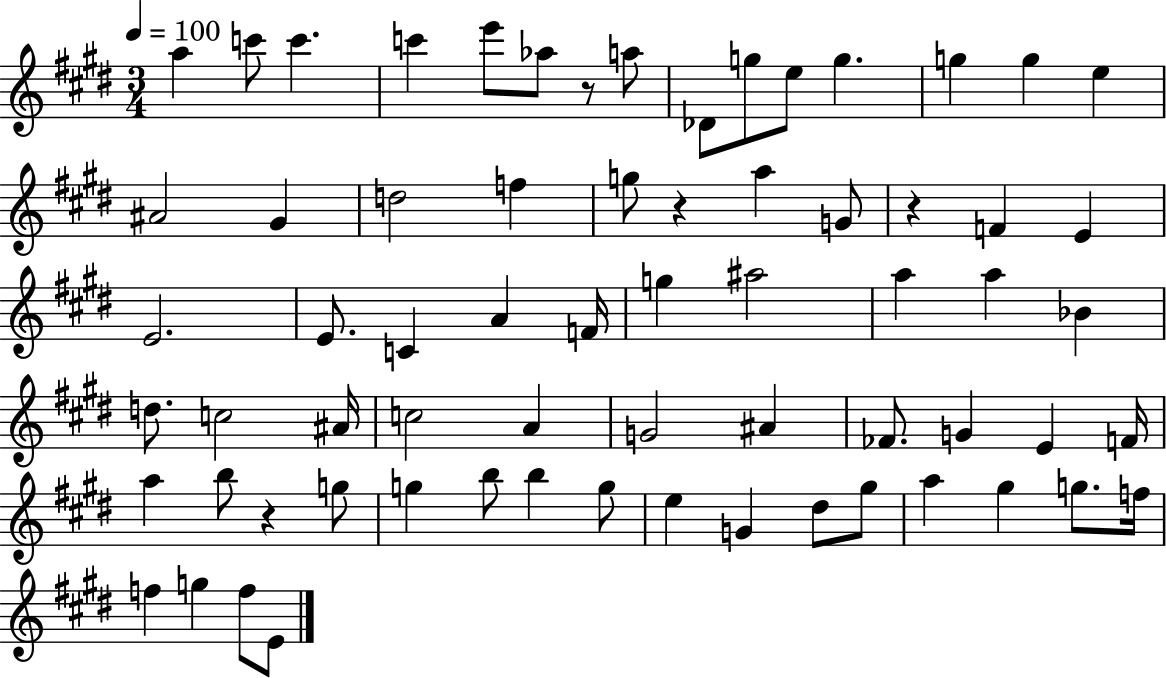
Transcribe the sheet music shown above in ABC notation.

X:1
T:
M:3/4
L:1/8
Q:1/4=100
K:E
a2 =c' =c'3 | =c'2 e' _a z =a | _D =g e =g3 | =g2 =g2 e2 |
^A4 G2 | =d4 =f2 | =g z2 a2 =G | z2 =F2 E2 |
E6 | E3/2 =C2 A2 =F/2 | =g2 ^a4 | a2 a2 _B2 |
=d3/2 =c4 ^A/2 | =c4 A2 | =G4 ^A2 | _F3/2 =G2 E2 =F/2 |
a2 b z2 =g | =g2 b b2 =g | e2 =G2 d ^g | a2 g2 =g3/2 =f/2 |
=f2 =g2 =f E |]